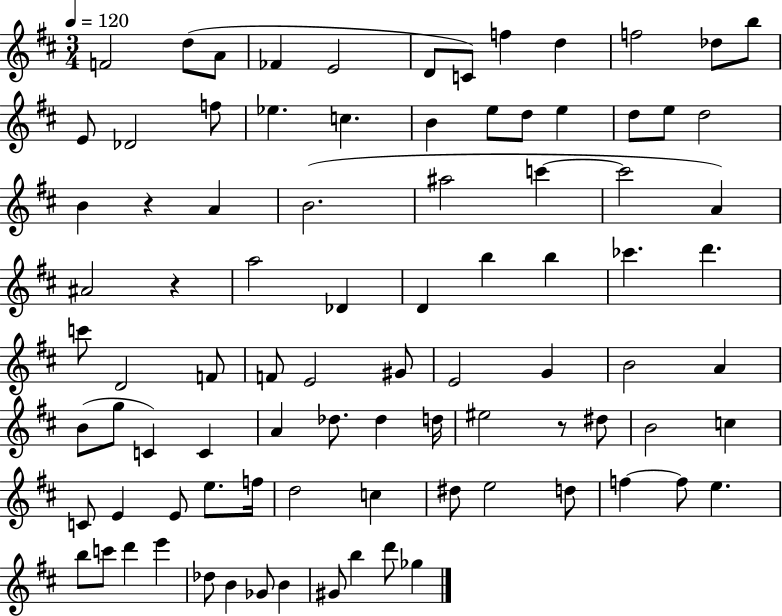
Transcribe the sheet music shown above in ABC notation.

X:1
T:
M:3/4
L:1/8
Q:1/4=120
K:D
=F4 (d A | _F2 E4 | D =C) =f2 d2 | =f4 _d b |
E _D4 =f | _e3 =c3 | B2 e d e2 | d e d4 |
B2 z2 A2 | (B6 | ^a4 =c'2- | =c'4 A2) |
^A4 z2 | a4 _D2 | D2 b2 b2 | _c'3 d'3 |
=c' D4 =F | =F E4 ^G | E4 G2 | B4 A2 |
(B g =C2) =C2 | A2 _d3/2 _d2 =d/2 | ^e4 z ^d | B4 =c2 |
=C E2 E e3/2 =f/2 | d4 =c2 | ^d e4 =d | =f2- =f e3 |
b =c' d'2 e'2 | _d B2 _G B2 | ^G b2 d' _g2 |]